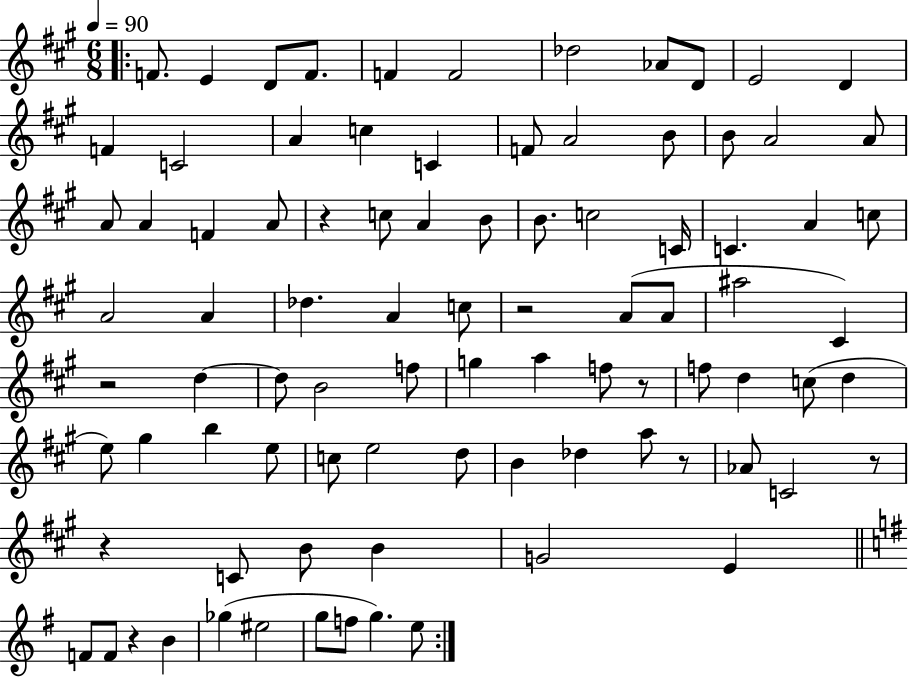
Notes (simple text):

F4/e. E4/q D4/e F4/e. F4/q F4/h Db5/h Ab4/e D4/e E4/h D4/q F4/q C4/h A4/q C5/q C4/q F4/e A4/h B4/e B4/e A4/h A4/e A4/e A4/q F4/q A4/e R/q C5/e A4/q B4/e B4/e. C5/h C4/s C4/q. A4/q C5/e A4/h A4/q Db5/q. A4/q C5/e R/h A4/e A4/e A#5/h C#4/q R/h D5/q D5/e B4/h F5/e G5/q A5/q F5/e R/e F5/e D5/q C5/e D5/q E5/e G#5/q B5/q E5/e C5/e E5/h D5/e B4/q Db5/q A5/e R/e Ab4/e C4/h R/e R/q C4/e B4/e B4/q G4/h E4/q F4/e F4/e R/q B4/q Gb5/q E#5/h G5/e F5/e G5/q. E5/e